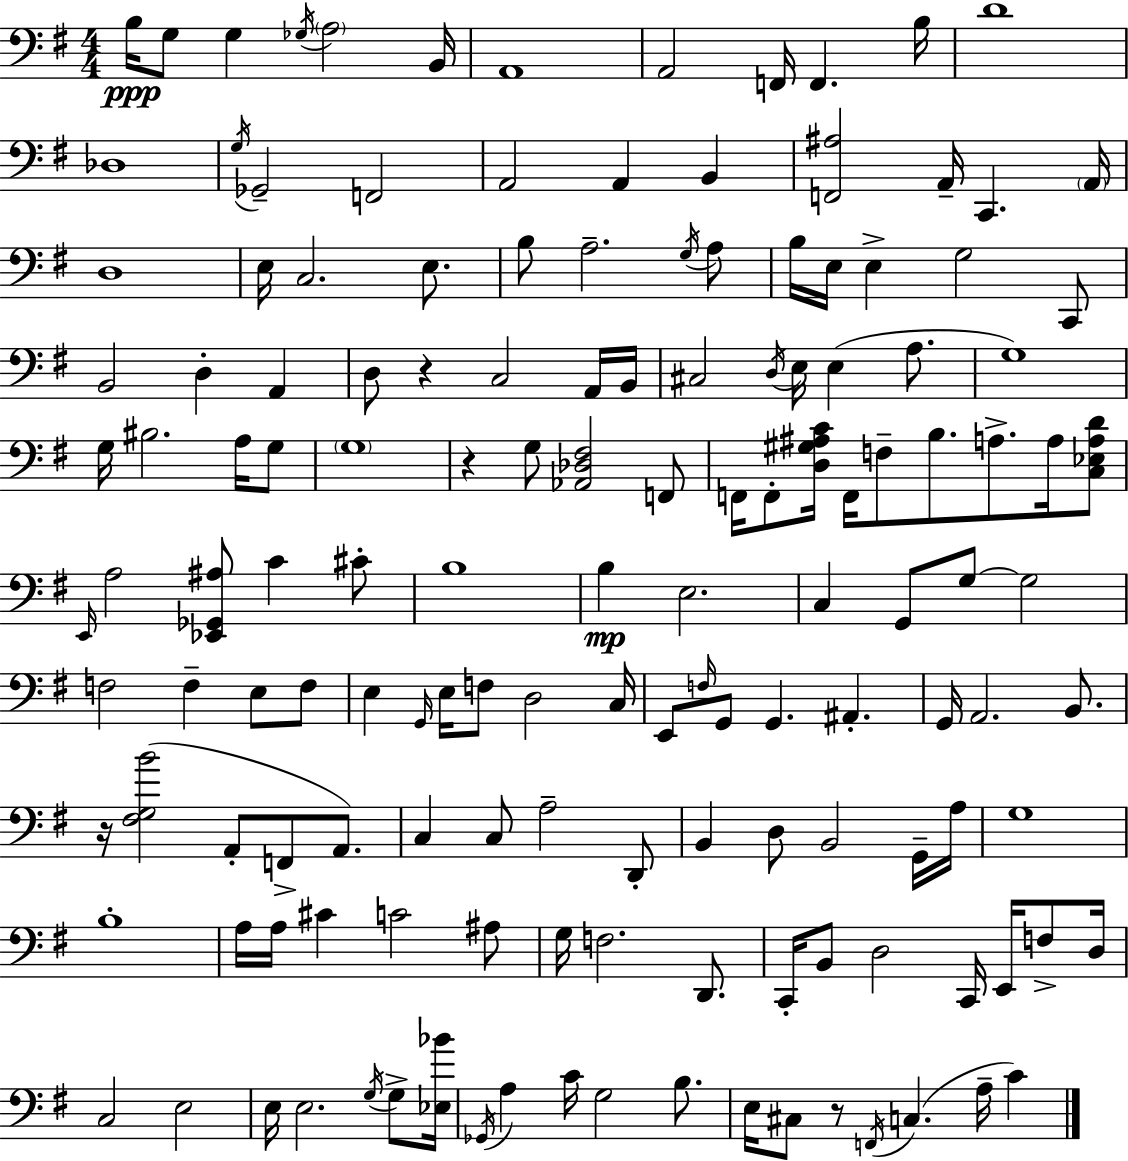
{
  \clef bass
  \numericTimeSignature
  \time 4/4
  \key g \major
  b16\ppp g8 g4 \acciaccatura { ges16 } \parenthesize a2 b,16 | a,1 | a,2 f,16 f,4. b16 | d'1 | \break des1 | \acciaccatura { g16 } ges,2-- f,2 | a,2 a,4 b,4 | <f, ais>2 a,16-- c,4. \parenthesize a,16 | \break d1 | e16 c2. e8. | b8 a2.-- \acciaccatura { g16 } a8 | b16 e16 e4-> g2 c,8 | \break b,2 d4-. a,4 | d8 r4 c2 a,16 b,16 | cis2 \acciaccatura { d16 } e16 e4( a8. | g1) | \break g16 bis2. a16 g8 | \parenthesize g1 | r4 g8 <aes, des fis>2 f,8 | f,16 f,8-. <d gis ais c'>16 f,16 f8-- b8. a8.-> a16 <c ees a d'>8 | \break \grace { e,16 } a2 <ees, ges, ais>8 c'4 cis'8-. | b1 | b4\mp e2. | c4 g,8 g8~ g2 | \break f2 f4-- e8 f8 | e4 \grace { g,16 } e16 f8 d2 c16 | e,8 \grace { f16 } g,8 g,4. ais,4.-. | g,16 a,2. b,8. | \break r16 <fis g b'>2( a,8-. f,8-> a,8.) | c4 c8 a2-- d,8-. | b,4 d8 b,2 g,16-- a16 | g1 | \break b1-. | a16 a16 cis'4 c'2 ais8 | g16 f2. d,8. | c,16-. b,8 d2 c,16 e,16 f8-> d16 | \break c2 e2 | e16 e2. \acciaccatura { g16 } g8-> <ees bes'>16 | \acciaccatura { ges,16 } a4 c'16 g2 b8. | e16 cis8 r8 \acciaccatura { f,16 }( c4. a16-- c'4) | \break \bar "|."
}